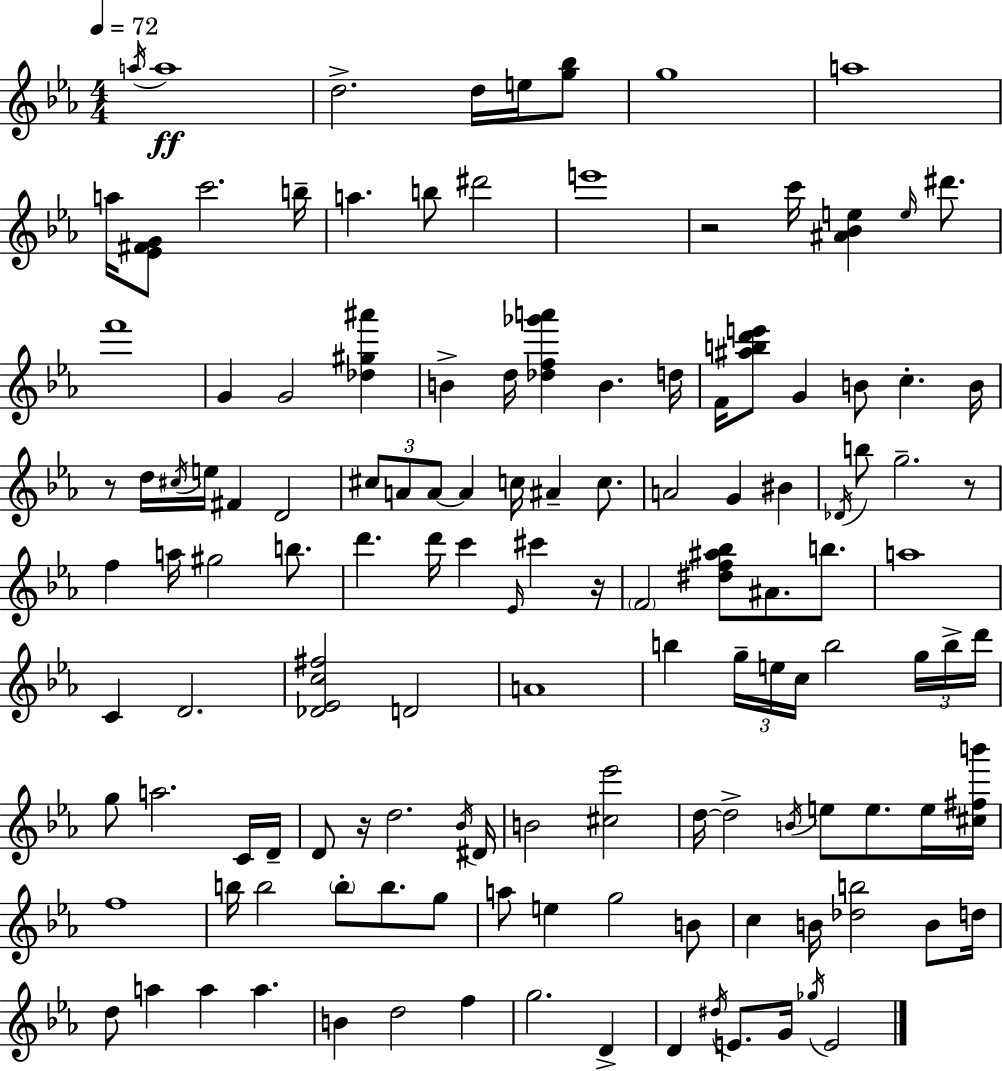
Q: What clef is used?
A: treble